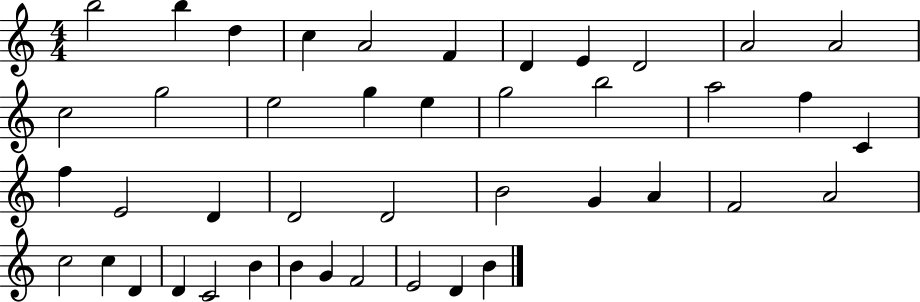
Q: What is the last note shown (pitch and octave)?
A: B4